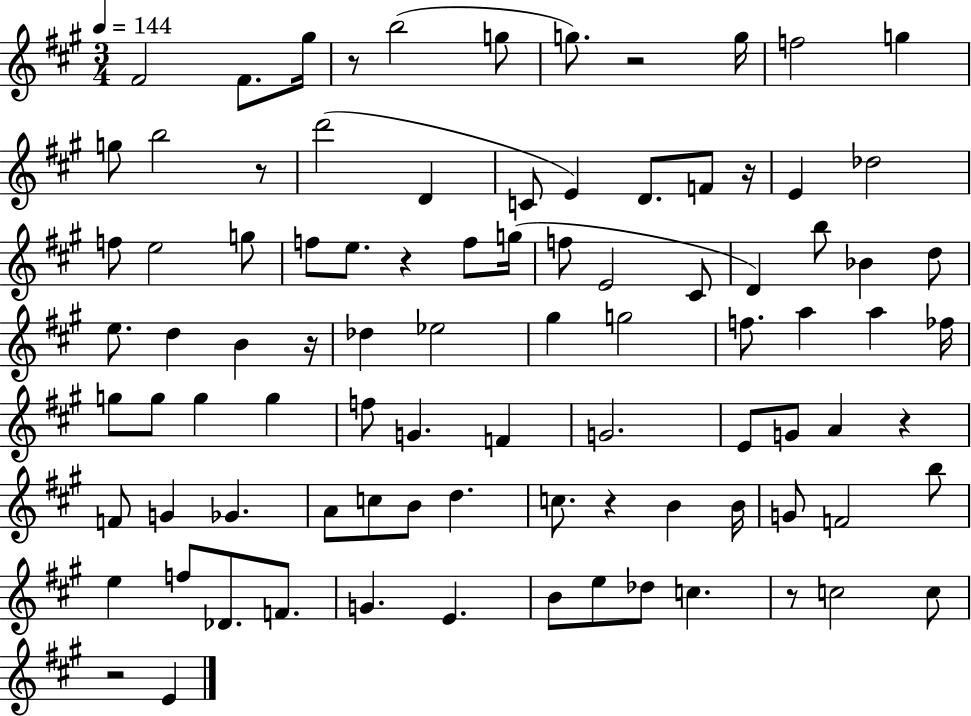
F#4/h F#4/e. G#5/s R/e B5/h G5/e G5/e. R/h G5/s F5/h G5/q G5/e B5/h R/e D6/h D4/q C4/e E4/q D4/e. F4/e R/s E4/q Db5/h F5/e E5/h G5/e F5/e E5/e. R/q F5/e G5/s F5/e E4/h C#4/e D4/q B5/e Bb4/q D5/e E5/e. D5/q B4/q R/s Db5/q Eb5/h G#5/q G5/h F5/e. A5/q A5/q Fb5/s G5/e G5/e G5/q G5/q F5/e G4/q. F4/q G4/h. E4/e G4/e A4/q R/q F4/e G4/q Gb4/q. A4/e C5/e B4/e D5/q. C5/e. R/q B4/q B4/s G4/e F4/h B5/e E5/q F5/e Db4/e. F4/e. G4/q. E4/q. B4/e E5/e Db5/e C5/q. R/e C5/h C5/e R/h E4/q